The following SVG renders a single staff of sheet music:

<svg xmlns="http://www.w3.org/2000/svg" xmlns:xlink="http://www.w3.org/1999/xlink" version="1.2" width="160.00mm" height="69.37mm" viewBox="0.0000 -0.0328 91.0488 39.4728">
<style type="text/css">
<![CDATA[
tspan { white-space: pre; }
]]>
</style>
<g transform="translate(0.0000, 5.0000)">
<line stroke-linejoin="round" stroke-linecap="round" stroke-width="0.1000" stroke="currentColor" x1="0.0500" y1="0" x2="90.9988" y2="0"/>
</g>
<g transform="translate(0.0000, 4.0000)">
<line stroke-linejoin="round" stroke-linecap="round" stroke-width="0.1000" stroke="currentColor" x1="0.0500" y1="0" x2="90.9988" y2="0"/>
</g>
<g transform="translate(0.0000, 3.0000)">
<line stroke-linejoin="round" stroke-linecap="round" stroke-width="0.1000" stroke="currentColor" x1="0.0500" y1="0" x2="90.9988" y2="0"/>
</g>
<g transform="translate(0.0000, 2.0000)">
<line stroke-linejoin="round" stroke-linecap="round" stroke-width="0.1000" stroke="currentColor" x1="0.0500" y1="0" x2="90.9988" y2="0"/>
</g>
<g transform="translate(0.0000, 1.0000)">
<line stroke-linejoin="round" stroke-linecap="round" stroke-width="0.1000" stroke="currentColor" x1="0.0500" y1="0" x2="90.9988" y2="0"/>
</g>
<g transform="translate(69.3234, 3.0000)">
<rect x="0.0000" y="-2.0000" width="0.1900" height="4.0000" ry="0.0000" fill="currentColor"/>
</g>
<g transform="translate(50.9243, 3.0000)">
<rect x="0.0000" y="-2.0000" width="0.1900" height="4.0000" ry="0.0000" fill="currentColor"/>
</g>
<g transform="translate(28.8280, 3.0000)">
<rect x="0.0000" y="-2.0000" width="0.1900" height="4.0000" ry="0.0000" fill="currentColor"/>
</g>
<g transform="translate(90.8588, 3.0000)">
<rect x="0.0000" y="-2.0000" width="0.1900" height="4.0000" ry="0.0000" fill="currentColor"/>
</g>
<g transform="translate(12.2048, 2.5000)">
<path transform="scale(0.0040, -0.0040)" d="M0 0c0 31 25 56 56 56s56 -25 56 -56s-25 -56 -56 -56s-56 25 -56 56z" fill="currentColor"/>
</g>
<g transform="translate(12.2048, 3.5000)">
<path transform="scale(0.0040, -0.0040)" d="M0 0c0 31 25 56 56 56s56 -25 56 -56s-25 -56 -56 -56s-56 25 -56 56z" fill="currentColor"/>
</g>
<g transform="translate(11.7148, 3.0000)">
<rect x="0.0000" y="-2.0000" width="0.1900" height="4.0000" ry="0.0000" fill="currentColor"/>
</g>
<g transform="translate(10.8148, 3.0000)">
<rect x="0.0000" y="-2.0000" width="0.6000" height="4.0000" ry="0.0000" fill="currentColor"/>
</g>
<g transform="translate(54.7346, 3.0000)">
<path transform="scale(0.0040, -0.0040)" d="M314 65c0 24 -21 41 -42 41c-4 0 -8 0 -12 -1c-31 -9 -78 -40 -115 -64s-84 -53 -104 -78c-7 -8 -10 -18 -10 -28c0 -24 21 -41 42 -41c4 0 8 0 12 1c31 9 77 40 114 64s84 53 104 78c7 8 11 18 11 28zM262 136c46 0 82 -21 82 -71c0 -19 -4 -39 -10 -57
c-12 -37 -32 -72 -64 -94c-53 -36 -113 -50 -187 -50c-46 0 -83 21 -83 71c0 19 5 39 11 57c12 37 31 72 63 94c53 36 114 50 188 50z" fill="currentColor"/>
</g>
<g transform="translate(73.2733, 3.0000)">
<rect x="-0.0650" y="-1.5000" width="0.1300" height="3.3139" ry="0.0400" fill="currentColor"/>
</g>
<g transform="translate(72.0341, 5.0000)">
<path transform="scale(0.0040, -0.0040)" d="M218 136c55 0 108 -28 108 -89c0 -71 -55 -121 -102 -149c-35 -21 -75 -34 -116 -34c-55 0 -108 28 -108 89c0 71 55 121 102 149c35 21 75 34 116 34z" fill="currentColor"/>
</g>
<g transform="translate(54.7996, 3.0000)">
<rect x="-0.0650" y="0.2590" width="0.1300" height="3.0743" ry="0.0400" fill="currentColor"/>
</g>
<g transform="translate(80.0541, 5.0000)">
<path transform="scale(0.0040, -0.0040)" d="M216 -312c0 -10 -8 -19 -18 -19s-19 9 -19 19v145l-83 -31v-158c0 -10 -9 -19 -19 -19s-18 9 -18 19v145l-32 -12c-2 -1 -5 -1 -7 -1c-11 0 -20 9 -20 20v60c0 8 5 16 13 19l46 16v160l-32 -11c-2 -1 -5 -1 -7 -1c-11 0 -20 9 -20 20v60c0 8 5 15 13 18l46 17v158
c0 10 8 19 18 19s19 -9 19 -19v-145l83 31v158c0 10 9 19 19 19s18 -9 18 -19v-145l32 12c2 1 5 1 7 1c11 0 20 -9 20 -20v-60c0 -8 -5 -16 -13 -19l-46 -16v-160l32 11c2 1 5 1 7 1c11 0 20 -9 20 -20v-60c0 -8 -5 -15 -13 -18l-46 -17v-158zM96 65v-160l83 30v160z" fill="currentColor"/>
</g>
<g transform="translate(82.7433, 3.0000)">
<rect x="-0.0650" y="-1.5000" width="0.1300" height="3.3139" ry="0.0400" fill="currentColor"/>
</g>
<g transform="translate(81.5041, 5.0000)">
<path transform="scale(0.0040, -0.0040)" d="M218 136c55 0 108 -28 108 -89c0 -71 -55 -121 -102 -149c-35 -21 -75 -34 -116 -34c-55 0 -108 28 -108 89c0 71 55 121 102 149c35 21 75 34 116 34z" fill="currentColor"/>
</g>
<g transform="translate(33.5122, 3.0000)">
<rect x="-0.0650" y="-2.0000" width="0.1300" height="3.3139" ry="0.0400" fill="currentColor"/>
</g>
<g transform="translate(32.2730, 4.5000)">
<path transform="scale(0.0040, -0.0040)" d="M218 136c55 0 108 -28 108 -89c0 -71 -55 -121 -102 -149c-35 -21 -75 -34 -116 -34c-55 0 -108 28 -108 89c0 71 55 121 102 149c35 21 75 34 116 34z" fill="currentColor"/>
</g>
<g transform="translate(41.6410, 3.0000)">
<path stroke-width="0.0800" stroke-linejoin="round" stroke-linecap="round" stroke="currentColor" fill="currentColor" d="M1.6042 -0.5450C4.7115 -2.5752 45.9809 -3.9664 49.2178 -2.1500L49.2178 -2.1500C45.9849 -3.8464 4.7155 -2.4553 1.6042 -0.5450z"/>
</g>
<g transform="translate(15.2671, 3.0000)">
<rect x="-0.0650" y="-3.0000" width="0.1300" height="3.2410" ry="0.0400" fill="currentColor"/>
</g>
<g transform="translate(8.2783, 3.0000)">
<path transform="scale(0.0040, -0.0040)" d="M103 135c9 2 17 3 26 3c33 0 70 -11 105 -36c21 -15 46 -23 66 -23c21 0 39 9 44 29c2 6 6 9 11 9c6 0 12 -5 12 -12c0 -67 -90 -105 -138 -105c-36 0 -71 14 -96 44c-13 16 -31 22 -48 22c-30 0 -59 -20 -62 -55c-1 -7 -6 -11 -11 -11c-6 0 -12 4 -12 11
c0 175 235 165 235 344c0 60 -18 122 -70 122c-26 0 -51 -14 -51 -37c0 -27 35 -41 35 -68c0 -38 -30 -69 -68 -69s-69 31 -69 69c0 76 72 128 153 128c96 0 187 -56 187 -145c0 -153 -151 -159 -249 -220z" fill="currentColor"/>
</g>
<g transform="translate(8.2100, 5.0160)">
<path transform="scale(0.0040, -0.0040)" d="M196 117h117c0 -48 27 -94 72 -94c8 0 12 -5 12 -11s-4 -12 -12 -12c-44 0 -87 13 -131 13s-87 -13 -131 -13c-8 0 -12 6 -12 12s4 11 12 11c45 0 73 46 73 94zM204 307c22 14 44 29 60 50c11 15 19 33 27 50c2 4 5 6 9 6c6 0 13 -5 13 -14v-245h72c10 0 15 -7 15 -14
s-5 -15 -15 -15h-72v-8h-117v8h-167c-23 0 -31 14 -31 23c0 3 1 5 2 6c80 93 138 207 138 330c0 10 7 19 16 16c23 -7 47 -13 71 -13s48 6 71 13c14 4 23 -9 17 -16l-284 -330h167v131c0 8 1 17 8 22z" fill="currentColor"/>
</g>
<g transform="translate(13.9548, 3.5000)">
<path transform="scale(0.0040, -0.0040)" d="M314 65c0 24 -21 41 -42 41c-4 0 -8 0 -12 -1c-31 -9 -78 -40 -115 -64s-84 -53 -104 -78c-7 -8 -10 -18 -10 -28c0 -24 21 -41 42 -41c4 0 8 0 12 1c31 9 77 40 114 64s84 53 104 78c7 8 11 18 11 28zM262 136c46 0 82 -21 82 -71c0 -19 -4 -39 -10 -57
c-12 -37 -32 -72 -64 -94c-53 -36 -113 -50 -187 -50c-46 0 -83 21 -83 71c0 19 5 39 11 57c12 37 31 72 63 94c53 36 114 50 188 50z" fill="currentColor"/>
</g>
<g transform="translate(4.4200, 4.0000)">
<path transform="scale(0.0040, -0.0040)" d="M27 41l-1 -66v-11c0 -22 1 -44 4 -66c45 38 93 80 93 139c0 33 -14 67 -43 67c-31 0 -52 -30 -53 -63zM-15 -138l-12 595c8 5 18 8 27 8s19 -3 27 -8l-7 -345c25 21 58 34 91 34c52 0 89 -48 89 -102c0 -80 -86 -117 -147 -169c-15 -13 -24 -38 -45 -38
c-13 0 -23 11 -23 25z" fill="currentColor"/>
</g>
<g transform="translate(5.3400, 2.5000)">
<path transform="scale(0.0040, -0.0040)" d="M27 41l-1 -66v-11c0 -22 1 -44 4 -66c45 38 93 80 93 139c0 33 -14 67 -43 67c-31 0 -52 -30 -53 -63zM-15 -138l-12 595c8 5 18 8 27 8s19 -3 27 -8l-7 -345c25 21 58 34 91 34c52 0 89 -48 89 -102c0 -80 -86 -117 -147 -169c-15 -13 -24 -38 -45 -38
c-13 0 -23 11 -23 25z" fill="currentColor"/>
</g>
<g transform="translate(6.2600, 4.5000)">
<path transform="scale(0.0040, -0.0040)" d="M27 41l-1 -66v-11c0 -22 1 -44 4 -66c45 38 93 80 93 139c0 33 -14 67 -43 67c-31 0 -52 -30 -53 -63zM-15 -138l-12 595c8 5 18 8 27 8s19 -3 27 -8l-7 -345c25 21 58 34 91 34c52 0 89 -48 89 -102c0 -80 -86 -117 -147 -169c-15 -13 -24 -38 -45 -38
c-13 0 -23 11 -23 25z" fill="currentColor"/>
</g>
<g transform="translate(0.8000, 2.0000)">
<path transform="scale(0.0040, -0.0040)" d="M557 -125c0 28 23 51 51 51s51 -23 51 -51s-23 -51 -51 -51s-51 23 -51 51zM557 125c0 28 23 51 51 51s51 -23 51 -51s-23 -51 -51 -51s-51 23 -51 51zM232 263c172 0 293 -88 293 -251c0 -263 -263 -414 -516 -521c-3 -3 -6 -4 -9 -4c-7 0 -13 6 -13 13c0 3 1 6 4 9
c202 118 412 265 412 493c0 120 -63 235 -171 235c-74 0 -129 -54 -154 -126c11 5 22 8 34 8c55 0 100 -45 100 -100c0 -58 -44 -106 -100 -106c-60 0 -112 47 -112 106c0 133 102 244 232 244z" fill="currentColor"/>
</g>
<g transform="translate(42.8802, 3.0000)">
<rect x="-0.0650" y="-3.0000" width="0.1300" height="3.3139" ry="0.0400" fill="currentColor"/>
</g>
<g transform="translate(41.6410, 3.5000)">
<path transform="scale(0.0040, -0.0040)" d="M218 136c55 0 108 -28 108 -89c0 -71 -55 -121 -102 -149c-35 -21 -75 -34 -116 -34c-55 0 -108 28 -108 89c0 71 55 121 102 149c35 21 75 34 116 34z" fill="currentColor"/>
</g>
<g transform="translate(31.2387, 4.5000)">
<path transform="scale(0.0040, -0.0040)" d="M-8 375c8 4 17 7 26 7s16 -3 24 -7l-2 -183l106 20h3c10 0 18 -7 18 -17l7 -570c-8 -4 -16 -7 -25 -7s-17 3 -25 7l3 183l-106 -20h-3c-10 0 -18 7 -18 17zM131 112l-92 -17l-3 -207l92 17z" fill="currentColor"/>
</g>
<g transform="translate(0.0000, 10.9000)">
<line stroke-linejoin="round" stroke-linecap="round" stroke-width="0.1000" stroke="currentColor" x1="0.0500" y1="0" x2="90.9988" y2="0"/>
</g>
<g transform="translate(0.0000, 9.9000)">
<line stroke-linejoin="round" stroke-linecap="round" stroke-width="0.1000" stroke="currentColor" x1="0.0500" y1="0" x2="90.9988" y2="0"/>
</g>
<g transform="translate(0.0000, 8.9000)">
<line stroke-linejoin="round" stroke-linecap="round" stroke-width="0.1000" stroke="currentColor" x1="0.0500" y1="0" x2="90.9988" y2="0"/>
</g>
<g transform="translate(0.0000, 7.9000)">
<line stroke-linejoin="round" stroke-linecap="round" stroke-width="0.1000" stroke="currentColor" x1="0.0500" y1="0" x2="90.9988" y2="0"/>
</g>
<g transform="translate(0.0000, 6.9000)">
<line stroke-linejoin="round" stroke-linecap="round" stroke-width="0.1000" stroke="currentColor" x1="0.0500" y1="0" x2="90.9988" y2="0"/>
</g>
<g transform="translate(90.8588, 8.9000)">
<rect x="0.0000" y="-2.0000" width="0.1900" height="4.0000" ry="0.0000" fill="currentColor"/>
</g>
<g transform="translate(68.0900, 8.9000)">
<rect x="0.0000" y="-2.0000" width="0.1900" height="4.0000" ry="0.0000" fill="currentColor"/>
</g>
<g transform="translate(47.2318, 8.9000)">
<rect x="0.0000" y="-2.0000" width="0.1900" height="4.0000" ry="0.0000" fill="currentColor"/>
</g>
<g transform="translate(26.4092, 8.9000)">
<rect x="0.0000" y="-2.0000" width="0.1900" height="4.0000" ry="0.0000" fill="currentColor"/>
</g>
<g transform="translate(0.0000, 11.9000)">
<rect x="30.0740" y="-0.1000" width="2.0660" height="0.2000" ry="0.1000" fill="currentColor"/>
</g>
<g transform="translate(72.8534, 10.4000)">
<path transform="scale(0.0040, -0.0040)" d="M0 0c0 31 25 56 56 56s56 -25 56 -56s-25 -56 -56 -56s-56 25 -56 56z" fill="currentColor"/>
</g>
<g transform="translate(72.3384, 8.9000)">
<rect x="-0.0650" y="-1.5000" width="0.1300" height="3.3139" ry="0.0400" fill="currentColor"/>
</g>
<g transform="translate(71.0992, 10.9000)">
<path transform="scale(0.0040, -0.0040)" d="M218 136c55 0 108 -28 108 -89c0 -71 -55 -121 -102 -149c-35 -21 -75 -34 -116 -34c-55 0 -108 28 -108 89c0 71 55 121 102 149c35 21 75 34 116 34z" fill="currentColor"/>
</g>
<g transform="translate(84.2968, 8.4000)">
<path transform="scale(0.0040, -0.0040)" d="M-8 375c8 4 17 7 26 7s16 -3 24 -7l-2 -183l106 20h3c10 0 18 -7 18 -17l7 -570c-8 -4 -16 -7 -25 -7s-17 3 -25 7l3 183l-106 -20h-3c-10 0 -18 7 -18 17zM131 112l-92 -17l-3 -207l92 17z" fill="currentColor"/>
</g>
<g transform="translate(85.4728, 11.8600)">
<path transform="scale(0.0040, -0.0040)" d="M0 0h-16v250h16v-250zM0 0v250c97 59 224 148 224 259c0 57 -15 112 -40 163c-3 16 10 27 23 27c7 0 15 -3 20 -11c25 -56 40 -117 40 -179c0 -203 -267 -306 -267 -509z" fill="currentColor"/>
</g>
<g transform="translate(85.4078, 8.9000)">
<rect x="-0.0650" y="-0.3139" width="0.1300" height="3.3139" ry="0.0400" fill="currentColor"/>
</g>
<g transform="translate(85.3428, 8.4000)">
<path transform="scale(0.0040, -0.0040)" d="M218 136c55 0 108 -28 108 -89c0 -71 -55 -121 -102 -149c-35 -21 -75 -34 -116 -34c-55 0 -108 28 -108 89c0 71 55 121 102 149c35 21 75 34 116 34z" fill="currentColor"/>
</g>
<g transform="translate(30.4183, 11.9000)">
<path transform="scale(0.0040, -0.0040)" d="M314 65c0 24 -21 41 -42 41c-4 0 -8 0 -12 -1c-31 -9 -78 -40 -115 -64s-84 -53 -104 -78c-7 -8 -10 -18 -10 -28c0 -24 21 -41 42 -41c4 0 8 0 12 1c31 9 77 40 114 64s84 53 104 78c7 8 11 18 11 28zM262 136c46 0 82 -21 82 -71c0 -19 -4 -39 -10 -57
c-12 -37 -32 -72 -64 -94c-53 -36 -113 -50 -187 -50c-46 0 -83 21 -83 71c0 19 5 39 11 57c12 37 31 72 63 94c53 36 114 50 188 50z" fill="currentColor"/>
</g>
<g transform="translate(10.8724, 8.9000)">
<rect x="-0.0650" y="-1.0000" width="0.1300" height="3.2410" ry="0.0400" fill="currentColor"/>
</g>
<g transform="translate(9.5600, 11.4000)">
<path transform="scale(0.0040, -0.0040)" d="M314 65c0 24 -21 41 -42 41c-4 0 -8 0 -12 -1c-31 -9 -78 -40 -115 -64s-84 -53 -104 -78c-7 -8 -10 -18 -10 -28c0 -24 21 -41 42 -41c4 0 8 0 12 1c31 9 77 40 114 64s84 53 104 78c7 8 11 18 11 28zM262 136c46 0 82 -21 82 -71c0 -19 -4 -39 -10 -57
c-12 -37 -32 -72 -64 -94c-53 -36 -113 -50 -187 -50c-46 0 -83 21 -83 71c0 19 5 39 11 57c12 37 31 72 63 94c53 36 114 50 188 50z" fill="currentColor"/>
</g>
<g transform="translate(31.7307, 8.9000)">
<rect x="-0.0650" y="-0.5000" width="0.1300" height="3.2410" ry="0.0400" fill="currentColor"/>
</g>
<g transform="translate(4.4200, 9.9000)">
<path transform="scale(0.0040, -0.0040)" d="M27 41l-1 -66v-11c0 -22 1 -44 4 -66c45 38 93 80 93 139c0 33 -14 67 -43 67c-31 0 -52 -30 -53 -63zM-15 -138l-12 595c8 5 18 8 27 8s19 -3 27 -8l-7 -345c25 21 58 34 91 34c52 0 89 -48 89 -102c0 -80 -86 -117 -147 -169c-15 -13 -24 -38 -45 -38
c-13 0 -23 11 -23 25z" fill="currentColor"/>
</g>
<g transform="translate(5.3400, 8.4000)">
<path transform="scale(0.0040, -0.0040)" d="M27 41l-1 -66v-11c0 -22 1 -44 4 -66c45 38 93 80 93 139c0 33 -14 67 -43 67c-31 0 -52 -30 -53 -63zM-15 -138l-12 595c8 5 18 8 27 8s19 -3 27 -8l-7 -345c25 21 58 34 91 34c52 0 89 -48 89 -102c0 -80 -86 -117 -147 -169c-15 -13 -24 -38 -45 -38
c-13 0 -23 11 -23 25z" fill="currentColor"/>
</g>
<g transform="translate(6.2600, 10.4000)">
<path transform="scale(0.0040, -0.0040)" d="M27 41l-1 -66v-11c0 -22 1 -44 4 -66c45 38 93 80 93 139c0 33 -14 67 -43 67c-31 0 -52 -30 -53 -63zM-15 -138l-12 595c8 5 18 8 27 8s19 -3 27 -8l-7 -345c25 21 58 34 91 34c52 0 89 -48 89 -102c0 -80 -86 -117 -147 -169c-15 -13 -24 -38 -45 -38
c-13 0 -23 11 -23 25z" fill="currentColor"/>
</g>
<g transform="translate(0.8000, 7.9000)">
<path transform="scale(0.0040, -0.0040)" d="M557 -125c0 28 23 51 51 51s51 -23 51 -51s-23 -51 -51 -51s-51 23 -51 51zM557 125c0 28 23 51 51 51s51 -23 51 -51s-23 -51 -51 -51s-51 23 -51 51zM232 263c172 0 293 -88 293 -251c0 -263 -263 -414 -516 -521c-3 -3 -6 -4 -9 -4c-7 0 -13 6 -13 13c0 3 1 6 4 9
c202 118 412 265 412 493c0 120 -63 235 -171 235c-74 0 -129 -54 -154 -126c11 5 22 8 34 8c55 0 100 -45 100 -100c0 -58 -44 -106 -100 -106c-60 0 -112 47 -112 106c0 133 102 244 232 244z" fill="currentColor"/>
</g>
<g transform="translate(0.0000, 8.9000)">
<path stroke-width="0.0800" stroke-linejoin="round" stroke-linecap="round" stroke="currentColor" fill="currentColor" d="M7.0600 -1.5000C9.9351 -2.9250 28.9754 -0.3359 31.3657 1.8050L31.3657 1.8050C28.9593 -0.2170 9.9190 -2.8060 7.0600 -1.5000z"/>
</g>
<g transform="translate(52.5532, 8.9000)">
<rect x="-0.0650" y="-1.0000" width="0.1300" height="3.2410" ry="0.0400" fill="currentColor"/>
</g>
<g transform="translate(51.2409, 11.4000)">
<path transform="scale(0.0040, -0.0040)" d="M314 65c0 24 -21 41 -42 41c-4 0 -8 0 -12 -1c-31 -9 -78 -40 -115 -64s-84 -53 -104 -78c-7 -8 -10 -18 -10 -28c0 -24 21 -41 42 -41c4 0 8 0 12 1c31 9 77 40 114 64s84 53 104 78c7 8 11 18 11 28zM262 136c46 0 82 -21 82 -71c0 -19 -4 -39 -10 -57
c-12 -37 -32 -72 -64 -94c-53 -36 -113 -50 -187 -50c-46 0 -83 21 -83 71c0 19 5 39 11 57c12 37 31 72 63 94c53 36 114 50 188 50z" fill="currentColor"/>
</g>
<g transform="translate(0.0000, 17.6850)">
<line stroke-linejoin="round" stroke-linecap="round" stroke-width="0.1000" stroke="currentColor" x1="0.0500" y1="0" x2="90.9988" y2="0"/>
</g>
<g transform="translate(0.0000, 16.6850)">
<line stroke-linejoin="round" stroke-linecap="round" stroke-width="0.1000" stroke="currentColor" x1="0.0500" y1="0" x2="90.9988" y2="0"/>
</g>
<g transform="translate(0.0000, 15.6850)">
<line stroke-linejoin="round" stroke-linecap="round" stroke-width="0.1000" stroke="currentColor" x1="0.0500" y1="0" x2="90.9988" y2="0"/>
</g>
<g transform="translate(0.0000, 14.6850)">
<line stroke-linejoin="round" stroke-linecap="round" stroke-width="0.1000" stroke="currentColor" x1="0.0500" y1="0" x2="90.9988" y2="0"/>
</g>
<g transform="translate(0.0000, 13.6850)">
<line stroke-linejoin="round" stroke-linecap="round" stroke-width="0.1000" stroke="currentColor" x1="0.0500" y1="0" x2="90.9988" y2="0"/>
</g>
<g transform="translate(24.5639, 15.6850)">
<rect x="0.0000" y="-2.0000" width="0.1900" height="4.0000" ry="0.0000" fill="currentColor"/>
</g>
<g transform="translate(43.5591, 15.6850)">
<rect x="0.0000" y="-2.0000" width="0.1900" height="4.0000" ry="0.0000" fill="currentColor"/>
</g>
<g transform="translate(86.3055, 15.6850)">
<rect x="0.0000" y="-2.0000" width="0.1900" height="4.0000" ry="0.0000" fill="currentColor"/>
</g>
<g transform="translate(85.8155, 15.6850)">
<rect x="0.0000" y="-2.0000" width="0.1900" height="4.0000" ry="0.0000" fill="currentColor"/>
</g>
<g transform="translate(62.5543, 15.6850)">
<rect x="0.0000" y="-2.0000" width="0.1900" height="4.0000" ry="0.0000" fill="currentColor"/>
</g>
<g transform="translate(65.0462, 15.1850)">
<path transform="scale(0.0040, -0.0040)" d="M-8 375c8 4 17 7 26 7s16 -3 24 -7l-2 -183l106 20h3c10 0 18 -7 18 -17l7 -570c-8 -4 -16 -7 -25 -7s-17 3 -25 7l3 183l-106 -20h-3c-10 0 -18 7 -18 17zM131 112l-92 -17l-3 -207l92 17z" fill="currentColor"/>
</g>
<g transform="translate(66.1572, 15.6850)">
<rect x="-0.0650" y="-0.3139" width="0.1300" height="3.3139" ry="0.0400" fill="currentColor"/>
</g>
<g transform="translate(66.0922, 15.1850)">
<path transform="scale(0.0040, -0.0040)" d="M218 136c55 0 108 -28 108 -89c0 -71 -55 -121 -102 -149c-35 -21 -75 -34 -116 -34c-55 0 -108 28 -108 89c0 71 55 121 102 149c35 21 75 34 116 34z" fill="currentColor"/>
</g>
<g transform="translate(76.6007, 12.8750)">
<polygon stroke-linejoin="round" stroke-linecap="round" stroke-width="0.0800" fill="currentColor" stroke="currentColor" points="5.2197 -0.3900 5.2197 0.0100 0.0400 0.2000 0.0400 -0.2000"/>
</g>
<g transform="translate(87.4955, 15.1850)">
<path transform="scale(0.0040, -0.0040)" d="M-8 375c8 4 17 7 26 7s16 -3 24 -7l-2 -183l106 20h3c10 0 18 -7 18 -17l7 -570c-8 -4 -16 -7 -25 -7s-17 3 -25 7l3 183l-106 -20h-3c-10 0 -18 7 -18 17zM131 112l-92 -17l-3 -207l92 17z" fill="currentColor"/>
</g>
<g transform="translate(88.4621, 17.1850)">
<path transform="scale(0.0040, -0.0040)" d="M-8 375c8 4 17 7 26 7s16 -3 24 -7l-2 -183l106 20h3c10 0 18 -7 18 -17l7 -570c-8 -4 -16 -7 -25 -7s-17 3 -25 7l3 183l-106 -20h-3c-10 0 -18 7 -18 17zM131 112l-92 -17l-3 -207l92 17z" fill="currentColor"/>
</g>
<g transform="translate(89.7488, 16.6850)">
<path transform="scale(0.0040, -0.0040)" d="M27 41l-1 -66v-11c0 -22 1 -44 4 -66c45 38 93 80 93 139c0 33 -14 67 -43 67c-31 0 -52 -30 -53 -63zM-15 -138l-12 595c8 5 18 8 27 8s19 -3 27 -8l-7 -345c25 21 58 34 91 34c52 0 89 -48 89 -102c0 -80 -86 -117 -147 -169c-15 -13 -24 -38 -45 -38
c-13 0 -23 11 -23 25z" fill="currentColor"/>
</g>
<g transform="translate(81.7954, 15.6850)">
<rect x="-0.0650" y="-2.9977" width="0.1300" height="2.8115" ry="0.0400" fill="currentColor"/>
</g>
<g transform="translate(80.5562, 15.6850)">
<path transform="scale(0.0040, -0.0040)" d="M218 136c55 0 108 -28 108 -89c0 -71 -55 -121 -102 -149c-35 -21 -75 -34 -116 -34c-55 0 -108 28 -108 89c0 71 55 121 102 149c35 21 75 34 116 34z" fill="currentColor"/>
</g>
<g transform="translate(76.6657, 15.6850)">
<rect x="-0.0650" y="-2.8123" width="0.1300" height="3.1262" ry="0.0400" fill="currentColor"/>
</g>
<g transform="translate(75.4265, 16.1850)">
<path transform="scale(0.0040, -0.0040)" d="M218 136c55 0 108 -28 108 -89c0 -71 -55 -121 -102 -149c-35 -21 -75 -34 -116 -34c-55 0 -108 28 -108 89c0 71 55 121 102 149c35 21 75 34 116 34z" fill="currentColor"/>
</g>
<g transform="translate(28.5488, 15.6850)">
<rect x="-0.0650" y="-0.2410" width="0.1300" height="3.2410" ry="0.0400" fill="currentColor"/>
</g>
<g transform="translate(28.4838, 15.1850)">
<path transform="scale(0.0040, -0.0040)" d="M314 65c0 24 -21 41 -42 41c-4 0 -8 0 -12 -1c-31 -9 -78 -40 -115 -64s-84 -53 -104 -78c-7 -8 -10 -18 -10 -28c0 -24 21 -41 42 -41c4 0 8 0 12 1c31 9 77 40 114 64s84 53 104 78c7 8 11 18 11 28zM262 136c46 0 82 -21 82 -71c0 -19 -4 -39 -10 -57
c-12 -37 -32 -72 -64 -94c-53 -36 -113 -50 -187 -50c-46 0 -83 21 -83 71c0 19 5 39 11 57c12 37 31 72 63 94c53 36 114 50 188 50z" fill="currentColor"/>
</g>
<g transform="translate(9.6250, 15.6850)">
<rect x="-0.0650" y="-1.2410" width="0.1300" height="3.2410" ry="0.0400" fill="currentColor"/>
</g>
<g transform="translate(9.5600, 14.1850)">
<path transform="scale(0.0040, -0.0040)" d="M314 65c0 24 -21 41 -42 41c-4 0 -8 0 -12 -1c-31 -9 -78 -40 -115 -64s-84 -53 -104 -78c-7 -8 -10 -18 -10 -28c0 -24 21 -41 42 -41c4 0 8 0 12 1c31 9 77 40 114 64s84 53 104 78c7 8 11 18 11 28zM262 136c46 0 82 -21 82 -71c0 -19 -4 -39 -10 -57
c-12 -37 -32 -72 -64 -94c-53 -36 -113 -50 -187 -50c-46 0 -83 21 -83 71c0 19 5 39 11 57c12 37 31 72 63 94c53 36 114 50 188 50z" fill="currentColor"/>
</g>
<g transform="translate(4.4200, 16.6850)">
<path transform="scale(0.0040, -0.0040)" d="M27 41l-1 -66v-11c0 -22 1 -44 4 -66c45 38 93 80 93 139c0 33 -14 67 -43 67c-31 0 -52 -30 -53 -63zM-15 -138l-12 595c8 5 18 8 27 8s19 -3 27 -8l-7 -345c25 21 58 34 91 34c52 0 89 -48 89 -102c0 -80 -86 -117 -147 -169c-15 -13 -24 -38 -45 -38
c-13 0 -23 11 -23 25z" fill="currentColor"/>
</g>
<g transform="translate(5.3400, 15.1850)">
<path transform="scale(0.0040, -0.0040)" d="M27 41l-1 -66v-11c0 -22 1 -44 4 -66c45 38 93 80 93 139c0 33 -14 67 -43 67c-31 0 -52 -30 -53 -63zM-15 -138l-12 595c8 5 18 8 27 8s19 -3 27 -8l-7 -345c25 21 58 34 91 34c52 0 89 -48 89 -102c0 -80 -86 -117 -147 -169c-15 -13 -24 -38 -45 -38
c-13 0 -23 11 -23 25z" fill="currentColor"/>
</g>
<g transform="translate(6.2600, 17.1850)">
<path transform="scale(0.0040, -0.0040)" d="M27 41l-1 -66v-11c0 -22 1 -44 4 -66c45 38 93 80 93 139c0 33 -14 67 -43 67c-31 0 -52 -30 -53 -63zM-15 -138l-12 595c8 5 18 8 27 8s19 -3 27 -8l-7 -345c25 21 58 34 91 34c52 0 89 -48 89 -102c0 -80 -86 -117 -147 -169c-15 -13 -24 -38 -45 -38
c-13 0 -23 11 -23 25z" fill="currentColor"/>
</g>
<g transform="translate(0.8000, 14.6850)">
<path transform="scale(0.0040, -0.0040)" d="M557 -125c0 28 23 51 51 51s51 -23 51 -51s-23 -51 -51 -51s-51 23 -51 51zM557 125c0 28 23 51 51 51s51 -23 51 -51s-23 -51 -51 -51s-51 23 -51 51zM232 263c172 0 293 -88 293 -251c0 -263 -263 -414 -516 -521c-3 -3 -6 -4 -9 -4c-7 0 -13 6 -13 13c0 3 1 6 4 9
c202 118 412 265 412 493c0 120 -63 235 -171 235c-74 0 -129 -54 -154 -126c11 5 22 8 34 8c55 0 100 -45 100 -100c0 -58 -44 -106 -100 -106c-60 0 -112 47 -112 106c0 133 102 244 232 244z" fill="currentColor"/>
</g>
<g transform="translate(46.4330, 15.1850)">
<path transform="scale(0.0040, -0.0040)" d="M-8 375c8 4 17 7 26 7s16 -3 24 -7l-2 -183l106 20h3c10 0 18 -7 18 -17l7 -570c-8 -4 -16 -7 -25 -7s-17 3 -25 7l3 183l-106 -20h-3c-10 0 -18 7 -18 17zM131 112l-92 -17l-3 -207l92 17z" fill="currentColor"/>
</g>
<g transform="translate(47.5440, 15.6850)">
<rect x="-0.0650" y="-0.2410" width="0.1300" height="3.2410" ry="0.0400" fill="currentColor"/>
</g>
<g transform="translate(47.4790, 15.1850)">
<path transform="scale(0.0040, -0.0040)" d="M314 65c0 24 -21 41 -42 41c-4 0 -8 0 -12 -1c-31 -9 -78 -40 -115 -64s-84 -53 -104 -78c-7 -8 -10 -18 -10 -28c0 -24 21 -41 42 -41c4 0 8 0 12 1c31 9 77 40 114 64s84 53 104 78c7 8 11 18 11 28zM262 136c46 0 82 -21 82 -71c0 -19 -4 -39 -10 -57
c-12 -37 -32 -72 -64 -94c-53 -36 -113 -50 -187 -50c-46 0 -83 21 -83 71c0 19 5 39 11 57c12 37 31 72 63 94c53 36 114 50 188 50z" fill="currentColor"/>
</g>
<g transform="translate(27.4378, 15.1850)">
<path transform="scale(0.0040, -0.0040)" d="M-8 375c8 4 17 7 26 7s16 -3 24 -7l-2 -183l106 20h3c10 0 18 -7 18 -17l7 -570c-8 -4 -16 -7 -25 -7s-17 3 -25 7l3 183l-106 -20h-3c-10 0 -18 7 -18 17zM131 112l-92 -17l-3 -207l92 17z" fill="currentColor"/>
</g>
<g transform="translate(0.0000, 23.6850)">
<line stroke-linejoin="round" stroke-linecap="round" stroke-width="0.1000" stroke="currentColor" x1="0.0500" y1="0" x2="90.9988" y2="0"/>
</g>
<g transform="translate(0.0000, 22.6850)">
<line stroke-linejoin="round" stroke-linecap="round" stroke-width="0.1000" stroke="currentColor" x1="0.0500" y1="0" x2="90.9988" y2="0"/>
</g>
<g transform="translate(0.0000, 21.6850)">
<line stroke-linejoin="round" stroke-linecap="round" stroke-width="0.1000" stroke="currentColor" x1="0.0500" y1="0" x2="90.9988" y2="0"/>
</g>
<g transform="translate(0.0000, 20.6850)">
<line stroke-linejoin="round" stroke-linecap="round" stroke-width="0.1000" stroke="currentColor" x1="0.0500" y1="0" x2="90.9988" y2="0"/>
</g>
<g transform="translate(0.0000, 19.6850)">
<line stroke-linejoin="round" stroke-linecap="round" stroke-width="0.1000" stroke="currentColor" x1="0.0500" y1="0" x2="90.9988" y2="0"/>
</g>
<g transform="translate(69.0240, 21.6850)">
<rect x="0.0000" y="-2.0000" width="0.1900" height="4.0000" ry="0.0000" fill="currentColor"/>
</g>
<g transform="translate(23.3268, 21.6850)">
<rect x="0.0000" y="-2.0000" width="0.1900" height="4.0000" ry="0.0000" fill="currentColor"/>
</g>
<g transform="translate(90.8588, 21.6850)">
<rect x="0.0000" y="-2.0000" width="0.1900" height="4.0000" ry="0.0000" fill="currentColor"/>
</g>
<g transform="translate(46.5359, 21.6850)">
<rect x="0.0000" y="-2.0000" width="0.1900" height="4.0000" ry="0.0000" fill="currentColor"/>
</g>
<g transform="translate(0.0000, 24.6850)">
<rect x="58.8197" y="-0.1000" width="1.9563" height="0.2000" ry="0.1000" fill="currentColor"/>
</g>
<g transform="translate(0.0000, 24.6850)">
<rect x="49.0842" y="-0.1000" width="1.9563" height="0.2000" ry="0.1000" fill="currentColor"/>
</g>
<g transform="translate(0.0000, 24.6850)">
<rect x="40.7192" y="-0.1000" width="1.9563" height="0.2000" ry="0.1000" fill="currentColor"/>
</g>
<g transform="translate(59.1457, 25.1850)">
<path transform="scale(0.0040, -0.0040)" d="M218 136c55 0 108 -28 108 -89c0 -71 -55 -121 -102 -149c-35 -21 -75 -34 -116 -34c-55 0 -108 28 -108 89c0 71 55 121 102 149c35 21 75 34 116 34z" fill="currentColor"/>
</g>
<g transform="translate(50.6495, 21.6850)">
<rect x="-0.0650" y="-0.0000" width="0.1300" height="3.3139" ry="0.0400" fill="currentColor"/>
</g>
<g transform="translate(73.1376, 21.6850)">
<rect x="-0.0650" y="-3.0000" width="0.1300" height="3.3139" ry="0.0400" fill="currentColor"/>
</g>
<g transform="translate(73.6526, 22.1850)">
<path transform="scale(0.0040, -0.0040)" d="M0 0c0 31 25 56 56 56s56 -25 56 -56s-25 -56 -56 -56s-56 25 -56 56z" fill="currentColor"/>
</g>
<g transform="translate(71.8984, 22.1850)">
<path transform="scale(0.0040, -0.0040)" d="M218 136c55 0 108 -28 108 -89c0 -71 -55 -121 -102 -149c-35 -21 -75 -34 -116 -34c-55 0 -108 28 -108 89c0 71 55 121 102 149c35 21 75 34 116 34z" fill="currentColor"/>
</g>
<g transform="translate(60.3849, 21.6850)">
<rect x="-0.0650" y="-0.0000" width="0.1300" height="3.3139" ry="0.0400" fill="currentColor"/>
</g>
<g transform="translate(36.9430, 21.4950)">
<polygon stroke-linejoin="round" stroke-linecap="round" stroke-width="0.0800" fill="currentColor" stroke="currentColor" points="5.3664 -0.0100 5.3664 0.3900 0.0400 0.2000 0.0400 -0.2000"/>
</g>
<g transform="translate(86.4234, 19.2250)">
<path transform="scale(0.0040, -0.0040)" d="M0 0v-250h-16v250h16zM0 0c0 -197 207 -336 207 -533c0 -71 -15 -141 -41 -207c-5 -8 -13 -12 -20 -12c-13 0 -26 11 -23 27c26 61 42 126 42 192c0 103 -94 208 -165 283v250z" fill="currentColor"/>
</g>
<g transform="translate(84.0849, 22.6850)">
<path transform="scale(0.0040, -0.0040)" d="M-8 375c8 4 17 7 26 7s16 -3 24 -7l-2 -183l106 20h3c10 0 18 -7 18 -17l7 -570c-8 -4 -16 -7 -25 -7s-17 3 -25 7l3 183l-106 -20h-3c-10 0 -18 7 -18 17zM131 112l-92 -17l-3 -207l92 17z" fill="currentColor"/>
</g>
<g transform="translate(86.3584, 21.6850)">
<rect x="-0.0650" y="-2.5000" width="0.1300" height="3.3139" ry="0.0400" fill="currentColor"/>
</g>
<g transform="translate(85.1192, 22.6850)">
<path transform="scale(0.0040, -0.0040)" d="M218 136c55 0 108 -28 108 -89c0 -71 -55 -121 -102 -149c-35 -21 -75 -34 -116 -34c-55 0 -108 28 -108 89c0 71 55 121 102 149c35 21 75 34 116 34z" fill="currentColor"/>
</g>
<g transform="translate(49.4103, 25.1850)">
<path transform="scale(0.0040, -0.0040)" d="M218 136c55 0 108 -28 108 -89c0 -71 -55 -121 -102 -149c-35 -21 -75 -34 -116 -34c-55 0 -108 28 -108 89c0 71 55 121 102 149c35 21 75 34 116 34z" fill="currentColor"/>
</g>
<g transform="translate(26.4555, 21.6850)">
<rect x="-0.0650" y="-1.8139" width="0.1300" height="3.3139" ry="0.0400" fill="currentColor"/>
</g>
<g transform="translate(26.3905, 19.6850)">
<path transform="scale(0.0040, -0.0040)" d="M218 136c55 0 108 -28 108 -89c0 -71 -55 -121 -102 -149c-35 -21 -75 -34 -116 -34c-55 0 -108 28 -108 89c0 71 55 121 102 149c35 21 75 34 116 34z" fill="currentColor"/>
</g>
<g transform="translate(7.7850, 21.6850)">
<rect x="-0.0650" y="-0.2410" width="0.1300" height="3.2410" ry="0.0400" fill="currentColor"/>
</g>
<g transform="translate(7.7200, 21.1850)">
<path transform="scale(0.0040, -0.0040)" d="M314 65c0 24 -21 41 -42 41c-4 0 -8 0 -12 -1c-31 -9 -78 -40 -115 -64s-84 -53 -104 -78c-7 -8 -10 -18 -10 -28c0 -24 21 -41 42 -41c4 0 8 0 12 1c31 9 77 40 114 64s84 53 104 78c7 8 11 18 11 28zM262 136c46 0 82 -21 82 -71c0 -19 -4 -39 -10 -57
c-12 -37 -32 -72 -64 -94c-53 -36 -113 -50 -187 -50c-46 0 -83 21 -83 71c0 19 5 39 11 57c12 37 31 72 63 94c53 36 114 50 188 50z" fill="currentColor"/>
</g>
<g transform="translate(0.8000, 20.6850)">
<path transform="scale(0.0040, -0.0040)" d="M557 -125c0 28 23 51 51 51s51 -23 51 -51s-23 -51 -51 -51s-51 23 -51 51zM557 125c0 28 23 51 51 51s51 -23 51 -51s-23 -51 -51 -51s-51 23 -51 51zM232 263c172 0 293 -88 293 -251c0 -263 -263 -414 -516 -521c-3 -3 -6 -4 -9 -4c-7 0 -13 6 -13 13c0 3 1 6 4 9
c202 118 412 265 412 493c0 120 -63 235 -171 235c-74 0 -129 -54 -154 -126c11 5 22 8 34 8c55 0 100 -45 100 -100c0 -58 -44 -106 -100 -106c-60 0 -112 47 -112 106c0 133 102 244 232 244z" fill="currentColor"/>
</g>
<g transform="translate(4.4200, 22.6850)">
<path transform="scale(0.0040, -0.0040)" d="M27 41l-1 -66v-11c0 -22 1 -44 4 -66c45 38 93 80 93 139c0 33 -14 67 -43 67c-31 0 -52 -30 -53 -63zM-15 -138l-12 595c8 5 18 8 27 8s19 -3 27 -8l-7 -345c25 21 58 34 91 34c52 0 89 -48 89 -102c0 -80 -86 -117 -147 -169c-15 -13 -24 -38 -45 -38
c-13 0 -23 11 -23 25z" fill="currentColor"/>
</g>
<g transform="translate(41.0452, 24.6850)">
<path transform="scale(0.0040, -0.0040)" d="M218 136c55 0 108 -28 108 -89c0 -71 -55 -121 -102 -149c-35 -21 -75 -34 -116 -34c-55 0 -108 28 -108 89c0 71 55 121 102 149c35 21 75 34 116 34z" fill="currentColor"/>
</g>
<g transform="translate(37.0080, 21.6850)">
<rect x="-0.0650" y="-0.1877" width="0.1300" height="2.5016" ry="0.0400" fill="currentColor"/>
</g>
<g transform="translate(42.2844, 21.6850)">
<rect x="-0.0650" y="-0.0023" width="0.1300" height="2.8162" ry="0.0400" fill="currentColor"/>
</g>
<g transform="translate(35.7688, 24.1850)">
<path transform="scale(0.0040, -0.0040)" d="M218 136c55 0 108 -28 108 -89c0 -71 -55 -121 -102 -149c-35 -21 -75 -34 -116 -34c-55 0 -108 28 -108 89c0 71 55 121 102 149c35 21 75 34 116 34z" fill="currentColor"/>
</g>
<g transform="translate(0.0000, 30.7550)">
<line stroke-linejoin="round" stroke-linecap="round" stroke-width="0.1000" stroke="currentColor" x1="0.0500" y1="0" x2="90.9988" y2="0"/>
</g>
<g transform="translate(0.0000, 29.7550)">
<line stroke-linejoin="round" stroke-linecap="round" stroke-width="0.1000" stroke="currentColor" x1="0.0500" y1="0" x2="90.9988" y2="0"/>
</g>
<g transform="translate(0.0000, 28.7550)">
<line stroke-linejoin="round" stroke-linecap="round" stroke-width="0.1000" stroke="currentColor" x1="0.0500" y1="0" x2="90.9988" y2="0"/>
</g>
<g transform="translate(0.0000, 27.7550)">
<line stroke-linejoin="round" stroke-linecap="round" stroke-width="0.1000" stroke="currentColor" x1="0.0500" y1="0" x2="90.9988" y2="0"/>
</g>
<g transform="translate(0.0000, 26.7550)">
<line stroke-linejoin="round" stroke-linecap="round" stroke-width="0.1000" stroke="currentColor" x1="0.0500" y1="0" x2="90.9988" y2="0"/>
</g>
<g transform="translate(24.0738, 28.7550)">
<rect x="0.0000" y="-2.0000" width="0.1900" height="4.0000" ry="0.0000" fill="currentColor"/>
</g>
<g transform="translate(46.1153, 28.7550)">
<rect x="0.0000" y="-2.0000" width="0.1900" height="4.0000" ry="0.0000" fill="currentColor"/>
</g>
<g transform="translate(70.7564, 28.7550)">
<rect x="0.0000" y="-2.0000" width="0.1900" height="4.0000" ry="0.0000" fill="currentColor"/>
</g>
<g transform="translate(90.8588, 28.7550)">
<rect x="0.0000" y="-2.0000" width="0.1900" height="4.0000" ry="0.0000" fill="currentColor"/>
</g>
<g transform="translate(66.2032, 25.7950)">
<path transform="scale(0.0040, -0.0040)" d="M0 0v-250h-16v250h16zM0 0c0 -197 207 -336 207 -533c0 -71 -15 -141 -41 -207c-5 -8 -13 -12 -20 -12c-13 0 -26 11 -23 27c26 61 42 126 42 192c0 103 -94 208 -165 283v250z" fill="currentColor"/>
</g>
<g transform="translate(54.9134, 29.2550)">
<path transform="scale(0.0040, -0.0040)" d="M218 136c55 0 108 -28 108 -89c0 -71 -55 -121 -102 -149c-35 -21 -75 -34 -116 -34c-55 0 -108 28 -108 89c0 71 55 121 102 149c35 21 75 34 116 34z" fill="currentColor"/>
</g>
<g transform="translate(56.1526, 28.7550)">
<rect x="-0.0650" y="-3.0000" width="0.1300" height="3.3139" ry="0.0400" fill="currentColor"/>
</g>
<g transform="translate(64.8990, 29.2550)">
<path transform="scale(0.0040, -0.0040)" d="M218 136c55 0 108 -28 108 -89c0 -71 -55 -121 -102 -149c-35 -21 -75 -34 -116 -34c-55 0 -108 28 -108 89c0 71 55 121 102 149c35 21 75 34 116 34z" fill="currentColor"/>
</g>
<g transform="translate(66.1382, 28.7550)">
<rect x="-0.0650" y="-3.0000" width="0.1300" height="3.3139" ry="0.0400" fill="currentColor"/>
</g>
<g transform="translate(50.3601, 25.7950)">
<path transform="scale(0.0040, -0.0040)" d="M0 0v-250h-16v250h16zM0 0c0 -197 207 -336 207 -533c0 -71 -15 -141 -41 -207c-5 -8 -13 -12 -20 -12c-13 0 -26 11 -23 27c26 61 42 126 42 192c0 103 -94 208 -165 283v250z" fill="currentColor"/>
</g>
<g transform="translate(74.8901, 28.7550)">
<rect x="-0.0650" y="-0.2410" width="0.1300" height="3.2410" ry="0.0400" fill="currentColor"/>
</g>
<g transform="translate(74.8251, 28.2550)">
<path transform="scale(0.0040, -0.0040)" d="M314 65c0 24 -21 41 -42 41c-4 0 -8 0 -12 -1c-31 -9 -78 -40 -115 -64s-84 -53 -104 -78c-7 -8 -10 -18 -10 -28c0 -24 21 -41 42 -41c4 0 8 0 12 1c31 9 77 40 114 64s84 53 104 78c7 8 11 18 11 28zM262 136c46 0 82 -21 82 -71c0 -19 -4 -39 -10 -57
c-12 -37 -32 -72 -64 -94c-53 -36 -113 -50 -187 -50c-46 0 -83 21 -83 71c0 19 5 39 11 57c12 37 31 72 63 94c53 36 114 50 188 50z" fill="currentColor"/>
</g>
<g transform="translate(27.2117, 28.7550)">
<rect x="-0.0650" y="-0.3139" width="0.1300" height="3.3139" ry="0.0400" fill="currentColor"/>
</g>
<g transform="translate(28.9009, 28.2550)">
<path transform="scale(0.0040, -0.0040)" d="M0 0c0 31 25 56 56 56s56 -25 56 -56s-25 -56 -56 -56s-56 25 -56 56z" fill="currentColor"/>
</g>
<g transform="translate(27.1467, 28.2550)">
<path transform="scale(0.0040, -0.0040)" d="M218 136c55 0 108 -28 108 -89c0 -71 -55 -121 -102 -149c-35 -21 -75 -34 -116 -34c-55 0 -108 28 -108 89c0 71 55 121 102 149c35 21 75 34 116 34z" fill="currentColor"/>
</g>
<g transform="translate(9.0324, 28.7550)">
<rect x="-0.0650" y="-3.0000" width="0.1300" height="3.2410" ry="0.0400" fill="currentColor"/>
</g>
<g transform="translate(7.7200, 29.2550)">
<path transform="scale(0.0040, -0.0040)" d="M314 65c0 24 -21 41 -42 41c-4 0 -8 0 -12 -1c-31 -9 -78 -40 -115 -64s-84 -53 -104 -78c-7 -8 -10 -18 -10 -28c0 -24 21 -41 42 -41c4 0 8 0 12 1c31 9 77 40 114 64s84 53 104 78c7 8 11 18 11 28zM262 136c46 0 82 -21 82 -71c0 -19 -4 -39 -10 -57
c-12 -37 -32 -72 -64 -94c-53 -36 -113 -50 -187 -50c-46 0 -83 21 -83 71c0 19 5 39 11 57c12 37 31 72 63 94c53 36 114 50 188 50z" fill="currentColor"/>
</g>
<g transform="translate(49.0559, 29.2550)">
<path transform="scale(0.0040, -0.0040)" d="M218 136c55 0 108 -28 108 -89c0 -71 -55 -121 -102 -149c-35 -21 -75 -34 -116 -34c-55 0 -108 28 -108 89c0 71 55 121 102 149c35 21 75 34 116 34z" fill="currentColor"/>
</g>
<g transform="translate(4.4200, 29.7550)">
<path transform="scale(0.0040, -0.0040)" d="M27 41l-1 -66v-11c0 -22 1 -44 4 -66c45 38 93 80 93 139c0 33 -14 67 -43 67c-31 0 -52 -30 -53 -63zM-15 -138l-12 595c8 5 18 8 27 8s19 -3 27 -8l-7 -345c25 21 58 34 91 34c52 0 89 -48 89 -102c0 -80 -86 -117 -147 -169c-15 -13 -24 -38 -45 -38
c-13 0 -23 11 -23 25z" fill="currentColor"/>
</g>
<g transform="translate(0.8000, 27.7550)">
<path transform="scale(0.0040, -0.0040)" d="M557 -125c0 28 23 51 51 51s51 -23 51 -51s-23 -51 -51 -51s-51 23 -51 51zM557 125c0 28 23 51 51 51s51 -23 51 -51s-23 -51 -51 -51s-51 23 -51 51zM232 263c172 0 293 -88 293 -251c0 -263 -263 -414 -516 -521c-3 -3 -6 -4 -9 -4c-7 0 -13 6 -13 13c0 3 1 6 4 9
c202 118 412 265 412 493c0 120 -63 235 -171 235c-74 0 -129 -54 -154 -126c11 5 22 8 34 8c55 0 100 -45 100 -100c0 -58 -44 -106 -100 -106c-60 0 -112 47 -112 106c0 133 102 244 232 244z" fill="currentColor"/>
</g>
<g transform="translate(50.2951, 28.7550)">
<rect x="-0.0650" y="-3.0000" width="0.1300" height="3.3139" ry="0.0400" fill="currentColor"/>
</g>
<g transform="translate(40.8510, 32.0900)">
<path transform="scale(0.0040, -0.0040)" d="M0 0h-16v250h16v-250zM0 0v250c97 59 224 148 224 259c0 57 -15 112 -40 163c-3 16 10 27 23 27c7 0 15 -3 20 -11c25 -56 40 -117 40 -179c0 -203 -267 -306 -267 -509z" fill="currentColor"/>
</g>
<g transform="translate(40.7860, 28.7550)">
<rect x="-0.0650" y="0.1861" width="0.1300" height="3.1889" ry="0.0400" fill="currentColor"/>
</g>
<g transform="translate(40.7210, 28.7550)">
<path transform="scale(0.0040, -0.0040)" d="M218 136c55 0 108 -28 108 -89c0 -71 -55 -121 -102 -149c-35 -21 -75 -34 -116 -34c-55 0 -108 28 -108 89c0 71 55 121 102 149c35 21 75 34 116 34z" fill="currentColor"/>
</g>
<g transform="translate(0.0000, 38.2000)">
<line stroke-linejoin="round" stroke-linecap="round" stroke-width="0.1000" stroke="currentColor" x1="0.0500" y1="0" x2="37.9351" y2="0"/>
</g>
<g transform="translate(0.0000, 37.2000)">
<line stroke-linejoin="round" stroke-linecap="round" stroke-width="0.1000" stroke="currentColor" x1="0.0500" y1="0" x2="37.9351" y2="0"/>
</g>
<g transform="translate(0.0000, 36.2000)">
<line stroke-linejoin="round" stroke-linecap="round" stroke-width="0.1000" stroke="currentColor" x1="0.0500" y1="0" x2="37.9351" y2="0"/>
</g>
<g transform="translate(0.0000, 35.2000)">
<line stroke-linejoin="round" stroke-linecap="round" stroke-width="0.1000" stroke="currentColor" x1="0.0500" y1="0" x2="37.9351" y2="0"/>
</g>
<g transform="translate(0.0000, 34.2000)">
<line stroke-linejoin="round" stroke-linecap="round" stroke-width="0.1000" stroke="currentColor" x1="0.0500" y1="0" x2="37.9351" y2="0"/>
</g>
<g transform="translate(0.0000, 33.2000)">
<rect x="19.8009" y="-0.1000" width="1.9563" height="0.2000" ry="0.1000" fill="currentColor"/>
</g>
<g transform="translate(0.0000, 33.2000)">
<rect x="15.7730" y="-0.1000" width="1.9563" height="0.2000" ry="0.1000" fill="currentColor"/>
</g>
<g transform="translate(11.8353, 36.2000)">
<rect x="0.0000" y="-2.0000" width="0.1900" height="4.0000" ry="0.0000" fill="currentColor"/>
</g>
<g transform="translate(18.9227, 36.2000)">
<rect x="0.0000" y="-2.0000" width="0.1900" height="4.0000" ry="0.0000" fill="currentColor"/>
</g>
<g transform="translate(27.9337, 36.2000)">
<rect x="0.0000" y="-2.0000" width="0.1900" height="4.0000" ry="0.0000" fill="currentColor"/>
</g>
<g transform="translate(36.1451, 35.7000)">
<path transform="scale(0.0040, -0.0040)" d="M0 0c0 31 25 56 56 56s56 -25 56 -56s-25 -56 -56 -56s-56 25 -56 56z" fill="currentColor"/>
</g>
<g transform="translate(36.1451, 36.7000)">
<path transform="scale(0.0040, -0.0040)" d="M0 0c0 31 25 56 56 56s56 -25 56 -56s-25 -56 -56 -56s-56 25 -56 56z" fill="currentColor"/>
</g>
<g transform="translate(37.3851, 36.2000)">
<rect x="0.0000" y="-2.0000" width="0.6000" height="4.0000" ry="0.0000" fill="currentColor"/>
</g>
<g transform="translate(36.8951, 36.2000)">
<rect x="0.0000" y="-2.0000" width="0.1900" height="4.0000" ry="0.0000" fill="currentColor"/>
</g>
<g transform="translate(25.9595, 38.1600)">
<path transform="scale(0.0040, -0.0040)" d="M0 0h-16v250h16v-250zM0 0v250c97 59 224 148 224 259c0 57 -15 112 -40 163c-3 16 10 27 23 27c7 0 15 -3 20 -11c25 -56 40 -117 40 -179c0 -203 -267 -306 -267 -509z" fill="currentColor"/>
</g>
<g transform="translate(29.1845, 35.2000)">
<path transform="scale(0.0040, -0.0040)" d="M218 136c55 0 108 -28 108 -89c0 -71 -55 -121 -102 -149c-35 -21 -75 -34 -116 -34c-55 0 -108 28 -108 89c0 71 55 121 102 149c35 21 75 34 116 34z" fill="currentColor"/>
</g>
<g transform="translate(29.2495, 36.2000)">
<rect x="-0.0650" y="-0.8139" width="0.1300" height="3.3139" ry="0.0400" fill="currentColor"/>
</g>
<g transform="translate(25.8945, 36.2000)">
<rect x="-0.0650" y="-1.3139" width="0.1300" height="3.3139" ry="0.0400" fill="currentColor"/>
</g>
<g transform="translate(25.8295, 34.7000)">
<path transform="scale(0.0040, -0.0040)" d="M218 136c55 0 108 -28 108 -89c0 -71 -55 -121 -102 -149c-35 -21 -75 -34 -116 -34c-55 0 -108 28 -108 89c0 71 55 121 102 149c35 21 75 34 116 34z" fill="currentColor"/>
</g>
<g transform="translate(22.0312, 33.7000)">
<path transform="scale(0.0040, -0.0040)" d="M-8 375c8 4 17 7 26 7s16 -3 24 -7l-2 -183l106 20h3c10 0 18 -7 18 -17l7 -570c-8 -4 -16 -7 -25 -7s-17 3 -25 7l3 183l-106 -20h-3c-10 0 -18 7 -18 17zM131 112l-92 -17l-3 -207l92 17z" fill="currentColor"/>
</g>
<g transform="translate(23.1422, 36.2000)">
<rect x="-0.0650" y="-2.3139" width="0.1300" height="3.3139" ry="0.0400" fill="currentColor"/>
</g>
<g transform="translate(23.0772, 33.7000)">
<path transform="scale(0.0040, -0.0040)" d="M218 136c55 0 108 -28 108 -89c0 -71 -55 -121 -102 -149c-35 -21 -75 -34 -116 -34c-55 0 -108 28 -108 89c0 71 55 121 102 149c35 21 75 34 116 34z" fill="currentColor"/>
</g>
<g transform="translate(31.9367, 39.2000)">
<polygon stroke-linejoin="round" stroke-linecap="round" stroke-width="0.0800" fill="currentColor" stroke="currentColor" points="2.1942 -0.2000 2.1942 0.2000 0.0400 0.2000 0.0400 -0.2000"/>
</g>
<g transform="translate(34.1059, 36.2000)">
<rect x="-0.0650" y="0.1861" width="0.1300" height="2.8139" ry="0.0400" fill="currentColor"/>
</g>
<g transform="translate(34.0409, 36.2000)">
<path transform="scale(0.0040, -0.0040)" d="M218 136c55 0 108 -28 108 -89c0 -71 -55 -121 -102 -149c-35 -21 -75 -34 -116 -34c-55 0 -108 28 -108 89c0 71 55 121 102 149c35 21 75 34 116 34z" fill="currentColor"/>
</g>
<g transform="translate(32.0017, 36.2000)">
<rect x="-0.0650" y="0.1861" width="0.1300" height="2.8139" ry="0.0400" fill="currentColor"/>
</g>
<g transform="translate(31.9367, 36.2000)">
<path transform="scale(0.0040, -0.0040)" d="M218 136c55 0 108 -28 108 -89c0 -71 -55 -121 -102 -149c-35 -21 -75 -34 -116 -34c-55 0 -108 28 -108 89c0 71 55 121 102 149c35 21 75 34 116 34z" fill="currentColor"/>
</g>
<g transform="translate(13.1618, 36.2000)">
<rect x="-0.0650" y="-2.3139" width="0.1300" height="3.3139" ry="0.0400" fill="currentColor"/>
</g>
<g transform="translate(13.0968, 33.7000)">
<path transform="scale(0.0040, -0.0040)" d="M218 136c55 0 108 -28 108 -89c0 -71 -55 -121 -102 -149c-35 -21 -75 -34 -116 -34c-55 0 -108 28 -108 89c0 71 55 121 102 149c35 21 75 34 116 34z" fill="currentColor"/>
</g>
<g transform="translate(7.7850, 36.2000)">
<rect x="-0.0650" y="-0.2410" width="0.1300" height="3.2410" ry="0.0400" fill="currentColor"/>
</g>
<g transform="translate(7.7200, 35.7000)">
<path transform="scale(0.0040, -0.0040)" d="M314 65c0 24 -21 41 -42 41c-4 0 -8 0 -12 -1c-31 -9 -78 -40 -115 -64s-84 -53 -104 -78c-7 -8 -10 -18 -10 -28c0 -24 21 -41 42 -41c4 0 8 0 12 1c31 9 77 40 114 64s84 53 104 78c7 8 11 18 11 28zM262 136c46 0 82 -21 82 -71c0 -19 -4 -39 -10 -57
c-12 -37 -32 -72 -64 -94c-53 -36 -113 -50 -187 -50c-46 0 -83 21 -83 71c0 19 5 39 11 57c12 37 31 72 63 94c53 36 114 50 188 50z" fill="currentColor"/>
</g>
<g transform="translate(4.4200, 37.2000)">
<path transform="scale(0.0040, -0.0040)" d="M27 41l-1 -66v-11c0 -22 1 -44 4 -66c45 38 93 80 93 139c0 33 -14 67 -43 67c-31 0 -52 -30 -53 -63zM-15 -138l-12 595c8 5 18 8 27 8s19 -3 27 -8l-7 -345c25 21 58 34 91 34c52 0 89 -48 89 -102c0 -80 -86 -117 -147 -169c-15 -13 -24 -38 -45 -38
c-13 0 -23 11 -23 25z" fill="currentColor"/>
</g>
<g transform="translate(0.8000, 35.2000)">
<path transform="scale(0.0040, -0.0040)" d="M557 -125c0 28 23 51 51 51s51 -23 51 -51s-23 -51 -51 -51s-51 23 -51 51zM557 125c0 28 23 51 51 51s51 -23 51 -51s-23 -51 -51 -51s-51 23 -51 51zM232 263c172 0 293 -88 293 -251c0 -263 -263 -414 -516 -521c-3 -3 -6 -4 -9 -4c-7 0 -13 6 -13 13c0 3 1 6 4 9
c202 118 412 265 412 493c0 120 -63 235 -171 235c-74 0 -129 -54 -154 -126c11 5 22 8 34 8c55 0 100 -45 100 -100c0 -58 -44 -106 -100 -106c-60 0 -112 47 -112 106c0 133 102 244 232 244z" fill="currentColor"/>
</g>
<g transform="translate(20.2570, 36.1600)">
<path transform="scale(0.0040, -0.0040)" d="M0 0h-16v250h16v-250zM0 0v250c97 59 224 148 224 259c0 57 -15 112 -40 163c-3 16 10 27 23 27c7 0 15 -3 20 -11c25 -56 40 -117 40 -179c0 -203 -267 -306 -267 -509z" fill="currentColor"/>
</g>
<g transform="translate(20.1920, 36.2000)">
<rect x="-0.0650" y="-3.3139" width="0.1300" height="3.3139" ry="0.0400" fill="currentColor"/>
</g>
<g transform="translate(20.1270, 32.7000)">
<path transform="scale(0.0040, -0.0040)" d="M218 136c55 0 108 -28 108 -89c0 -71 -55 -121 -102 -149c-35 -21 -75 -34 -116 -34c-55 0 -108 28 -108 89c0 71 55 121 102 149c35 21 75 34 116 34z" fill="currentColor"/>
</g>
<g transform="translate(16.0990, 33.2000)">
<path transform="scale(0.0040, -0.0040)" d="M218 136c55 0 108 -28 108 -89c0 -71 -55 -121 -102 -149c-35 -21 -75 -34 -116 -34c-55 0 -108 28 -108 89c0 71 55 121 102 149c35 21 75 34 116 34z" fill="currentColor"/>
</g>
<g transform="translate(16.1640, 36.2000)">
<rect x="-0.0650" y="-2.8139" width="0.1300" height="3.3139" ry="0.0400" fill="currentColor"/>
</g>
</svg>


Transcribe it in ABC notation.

X:1
T:
M:2/4
L:1/8
K:Eb clef=bass
|: C,4 | =A,,2 (C,2 | D,4 | G,,2 ^G,,2 |
F,,4 | E,,4) | F,,4 | G,,3 =E, |
G,4 | =E,4 | =E,4 | =E,2 C, D, ||
K:F clef=bass
E,4 | A,2 F,, E,, | D,,2 D,,2 | C,3 =B,, |
C,4 | E,3 D, | C, C,2 C, | E,4 |
E,4 | B,2 C2 | D =B,2 G, | F,2 D, D, :|